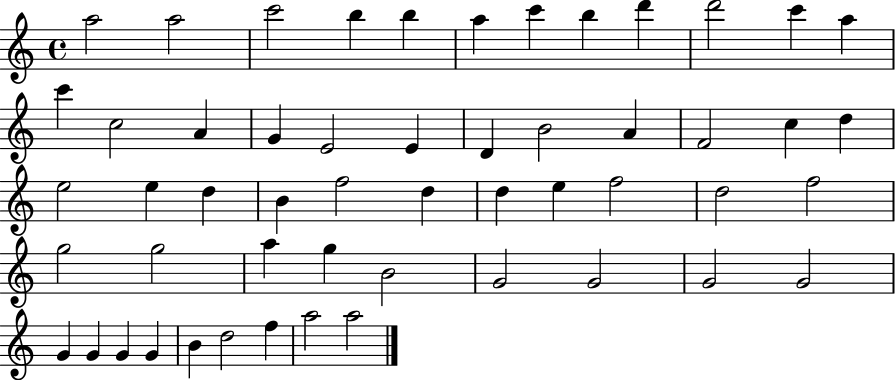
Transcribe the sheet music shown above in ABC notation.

X:1
T:
M:C
L:1/8
K:C
a4 a4 | c'4 b2 b2 | a2 c'2 b2 d'2 | d'4 c'2 a2 |
c'2 c4 A2 | G2 E4 E2 | D2 B4 A2 | F4 c2 d2 |
e4 e2 d2 | B2 f4 d2 | d2 e2 f4 | d4 f4 |
g4 g4 | a2 g2 B4 | G4 G4 | G4 G4 |
G2 G2 G2 G2 | B2 d4 f2 | a4 a4 |]